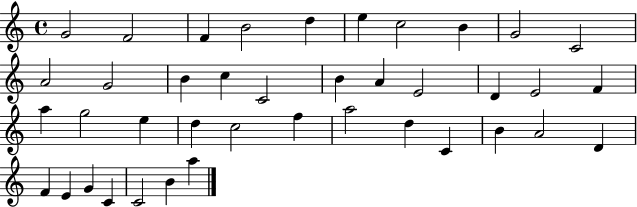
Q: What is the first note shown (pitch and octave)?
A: G4